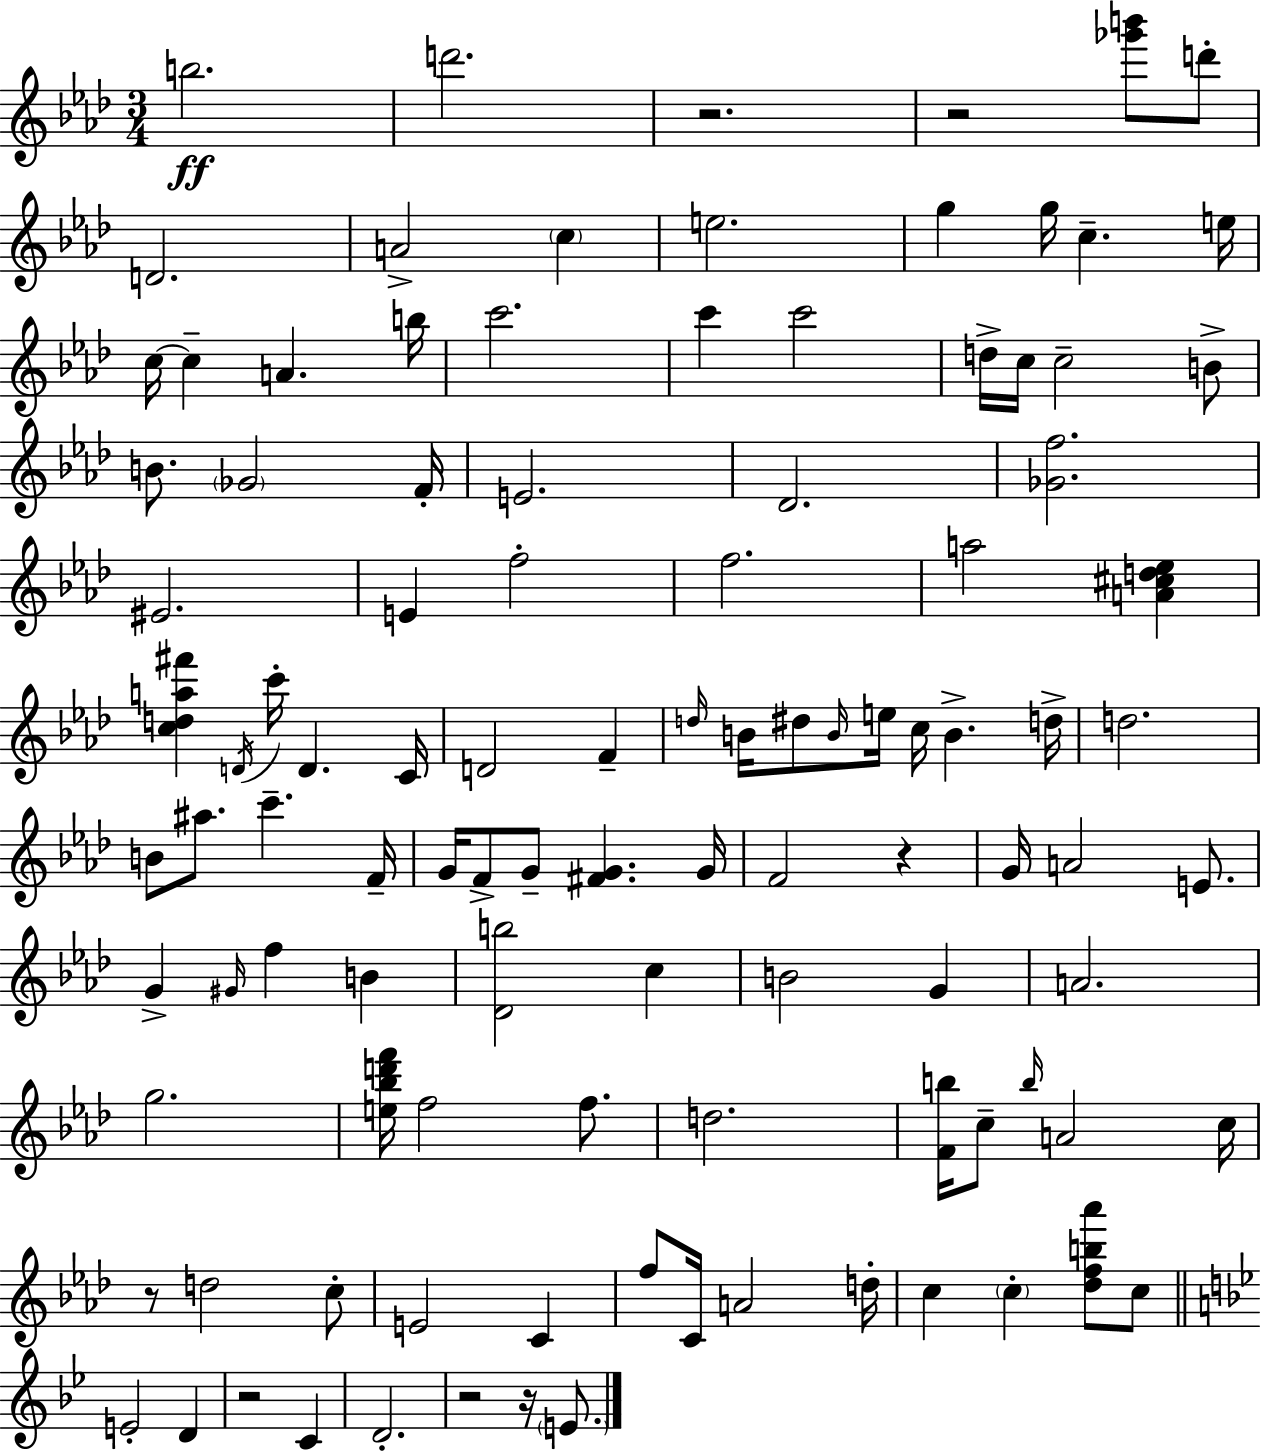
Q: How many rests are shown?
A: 7